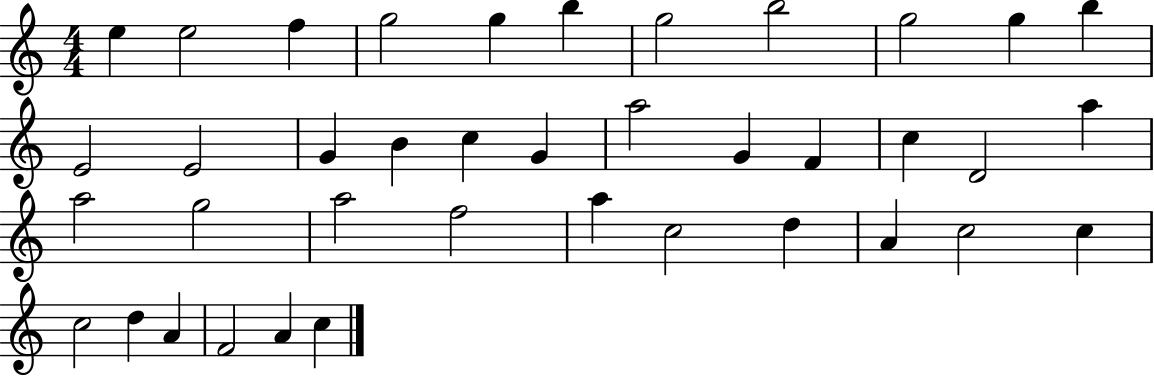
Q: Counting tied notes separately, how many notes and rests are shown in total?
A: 39